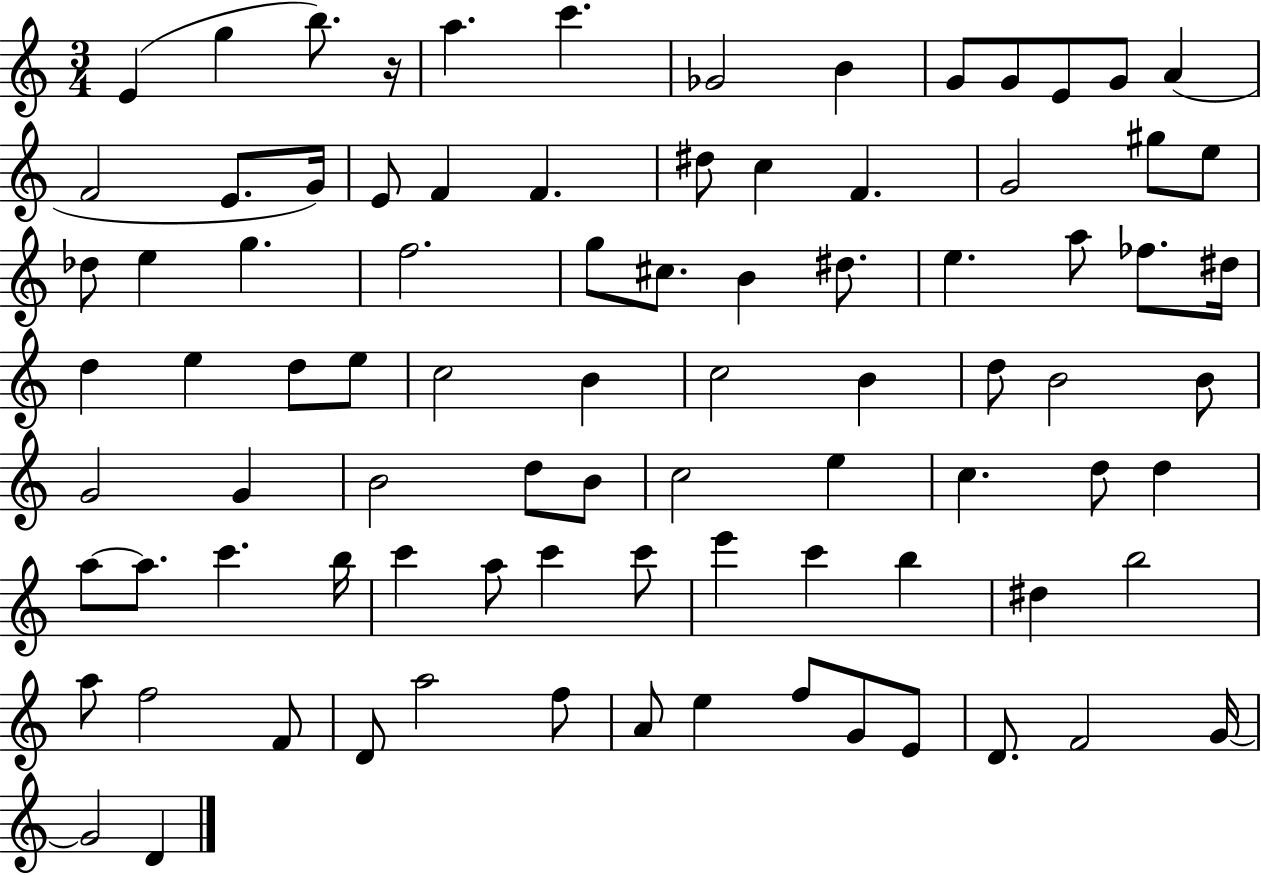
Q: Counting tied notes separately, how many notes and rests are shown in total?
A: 87